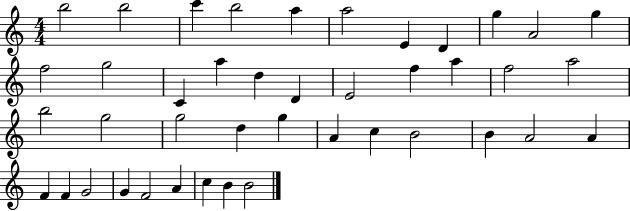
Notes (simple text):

B5/h B5/h C6/q B5/h A5/q A5/h E4/q D4/q G5/q A4/h G5/q F5/h G5/h C4/q A5/q D5/q D4/q E4/h F5/q A5/q F5/h A5/h B5/h G5/h G5/h D5/q G5/q A4/q C5/q B4/h B4/q A4/h A4/q F4/q F4/q G4/h G4/q F4/h A4/q C5/q B4/q B4/h